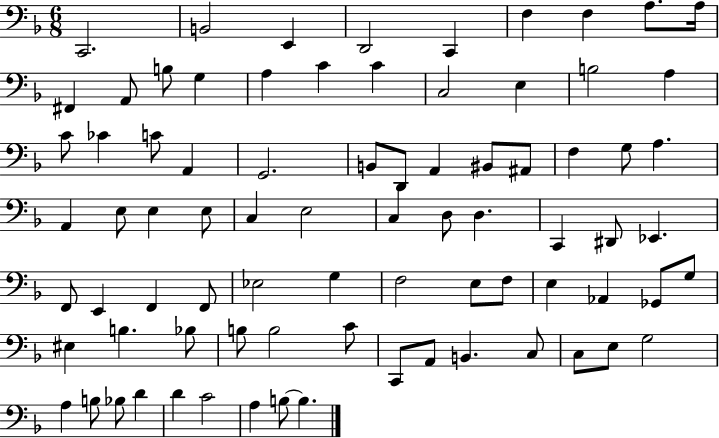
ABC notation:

X:1
T:
M:6/8
L:1/8
K:F clef=bass
C,,6 | =B,,4 E,,2 | D,,4 C,,2 | F,2 F,2 A,3/2 A,/2 |
^F,,2 A,, =B, G,2 | A,2 C2 C2 | C,4 E,2 | =B,4 A,2 |
C _C2 =C A,,2 | G,,6 | =B,, D,, A,,2 ^B,, ^A,, | F,2 G, A,3 |
A,,2 E, E,2 E, | C,2 E,4 | C,2 D, D,3 | C,,2 ^D,, _E,,3 |
F,, E,,2 F,,2 F,, | _E,4 G,2 | F,4 E, F, | E,2 _A,,2 _G,, =G, |
^E,2 =B,3 _B, | =B, =B,4 C | C,, A,, =B,,3 C, | C, E, G,4 |
A,2 =B, _B, D2 | D2 C4 | A,2 =B,- =B,3 |]